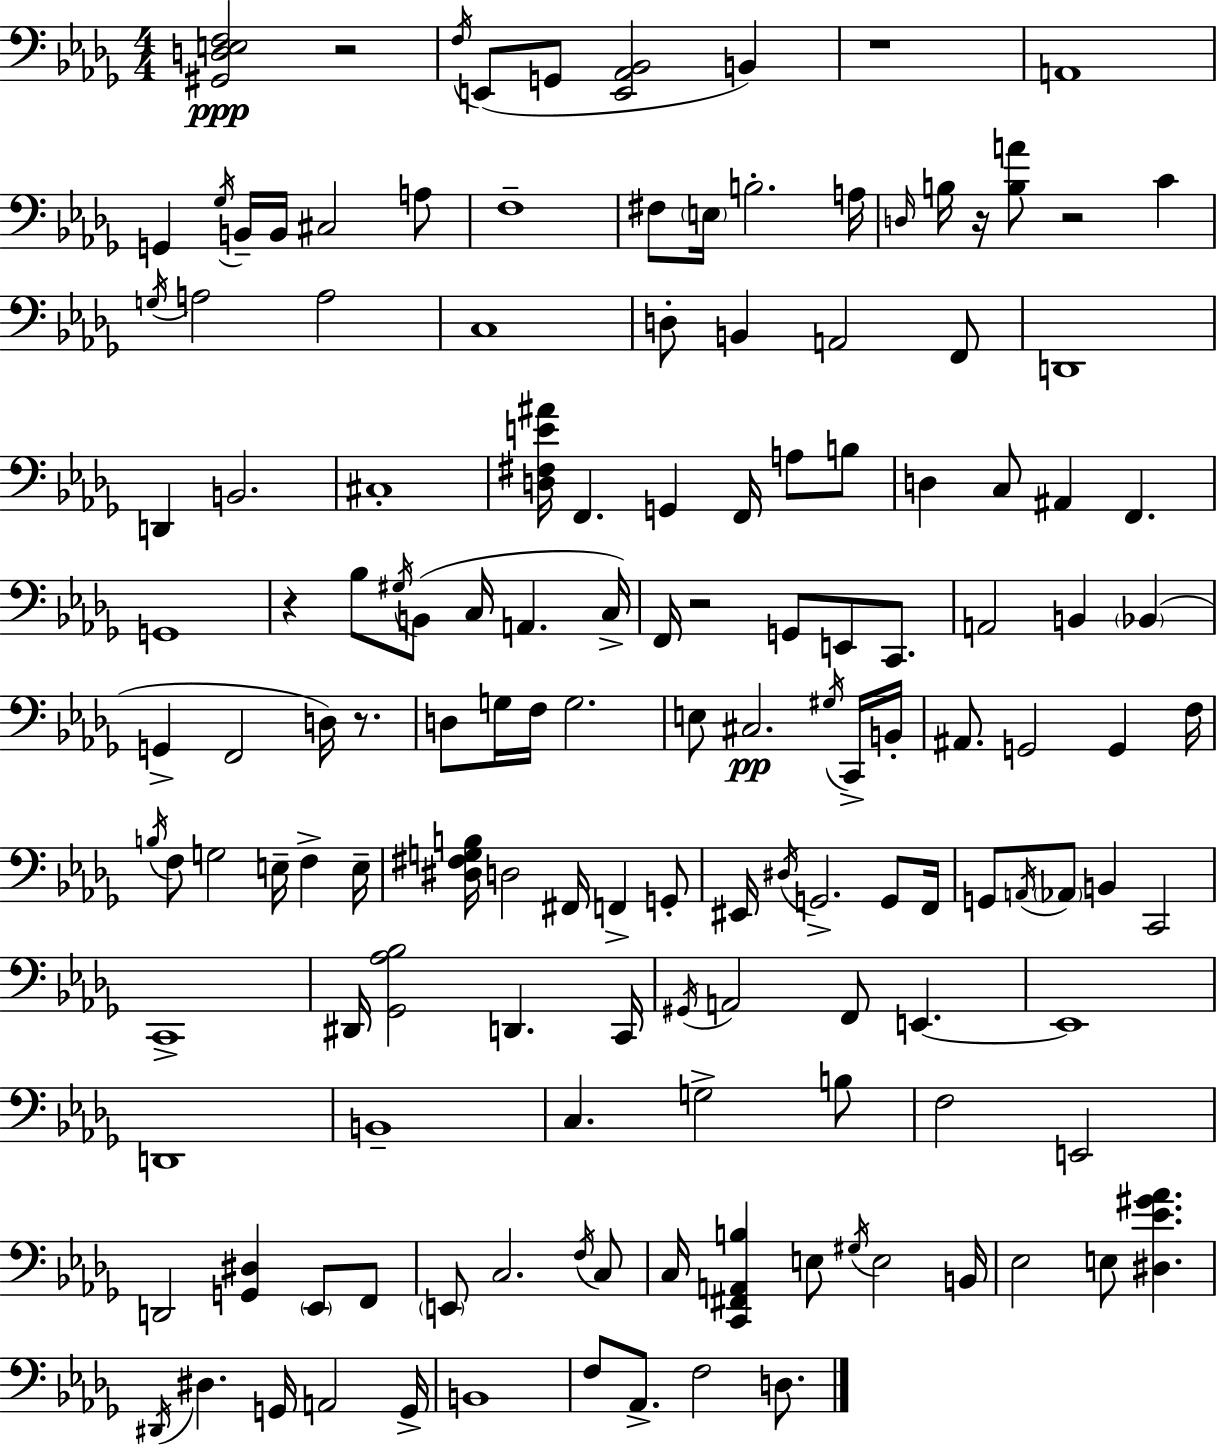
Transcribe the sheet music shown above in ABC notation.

X:1
T:
M:4/4
L:1/8
K:Bbm clef=bass
!ppp![^G,,=D,=E,F,]4 z4 | {/F,/2} (=E,, =G,, [=E,,A,,B,,]4 =B,,2) | z8 | =A,,8 |
=G,,2 {/_G,/2} !tenuto!=B,,/2 =B,,/2 ^C,4 =A, | !tenuto!F,8 | ^F, =E,/2 .=B,6 =A,/2 | {=D,/2} =B,/2 z/2 [=B,=A] z4 C2 |
{/=G,/2} =A,4 =A,4 | C,8 | .=D, =B,,2 =A,,4 F,, | =D,,8 |
=D,,2 =B,,6 | .^C,8 | [=D,^F,=E^A]/2 =F,,3 =G,,2 =F,,/2 =A, =B, | =D,2 C, ^A,,2 F,,3 |
=G,,8 | z2 B, {/^G,/2} (=B,, C,/2 =A,,3 !accent!C,/2) | F,,/2 z4 =G,, =E,, C,,3/2 | =A,,4 =B,,2 (_B,,2 |
!accent!=G,,2 F,,4 =D,/2) z3/2 | =D, =G,/2 F,/2 =G,6 | =E, !pp!^C,6 {/^G,/2} !accent!=C,,/2 .=B,,/2 | ^A,,3/2 =G,,4 =G,,2 F,/2 |
{/=B,/2} F, =G,4 !tenuto!=E,/2 !accent!F,2 !tenuto!=E,/2 | [^D,^F,=G,=B,]/2 =D,4 ^F,,/2 !accent!=F,,2 .=G,, | ^E,,/2 {/^D,/2} !accent!=G,,6 =G,, F,,/2 | =G,, {/=A,,/2} _A,, =B,,2 C,,4 |
!accent!C,,8 | ^D,,/2 [G,,A,B,]4 =D,,3 C,,/2 | {/^G,,/2} =A,,4 F,, =E,,3- | =E,,8 |
=D,,8 | !tenuto!=B,,8 | C,3 !accent!=G,4 =B, | F,4 =E,,4 |
=D,,4 [=G,,^D,]2 E,, F,, | =E,, C,6 {/F,/2} C, | C,/2 [C,,^F,,=A,,=B,]2 =E, {/^G,/2} =E,4 =B,,/2 | E,4 =E, [^D,_E^GA]3 |
{/^D,,/2} ^D,3 =G,,/2 =A,,4 !accent!=G,,/2 | =B,,8 | F, !accent!A,,3/2 F,4 =D,3/2 |]